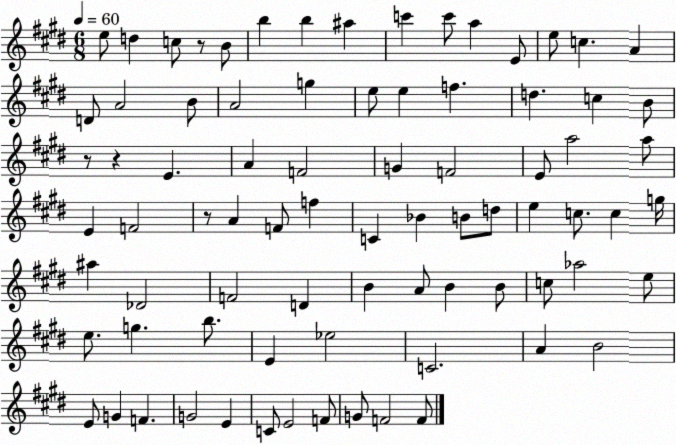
X:1
T:
M:6/8
L:1/8
Q:1/4=60
K:E
e =d2 =c z B | b2 b2 ^a2 | =c'2 =c' a2 E | e =c3 A2 |
=D A4 B | A4 =g2 | e e2 =f3 | =d3 =c2 B |
z z2 E3 | A2 =F4 | =G2 =F4 | E a4 a |
E2 =F4 | z A2 =F =f2 | =C2 _B2 =B =d | e2 =c3/2 =c2 =g/2 |
^a2 _D4 | =F4 =D2 | B2 A B2 B | =c _a4 e |
e3/2 =g3 b3/2 | E2 _e4 | =C6 | A2 B4 |
E =G2 =F3 | =G4 E2 | =C E4 =F | =G =F4 =F |]